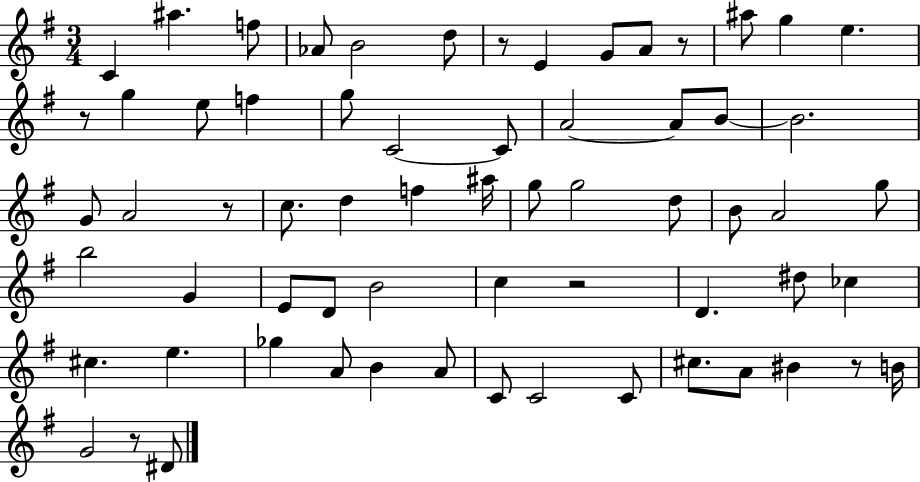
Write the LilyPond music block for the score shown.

{
  \clef treble
  \numericTimeSignature
  \time 3/4
  \key g \major
  c'4 ais''4. f''8 | aes'8 b'2 d''8 | r8 e'4 g'8 a'8 r8 | ais''8 g''4 e''4. | \break r8 g''4 e''8 f''4 | g''8 c'2~ c'8 | a'2~ a'8 b'8~ | b'2. | \break g'8 a'2 r8 | c''8. d''4 f''4 ais''16 | g''8 g''2 d''8 | b'8 a'2 g''8 | \break b''2 g'4 | e'8 d'8 b'2 | c''4 r2 | d'4. dis''8 ces''4 | \break cis''4. e''4. | ges''4 a'8 b'4 a'8 | c'8 c'2 c'8 | cis''8. a'8 bis'4 r8 b'16 | \break g'2 r8 dis'8 | \bar "|."
}